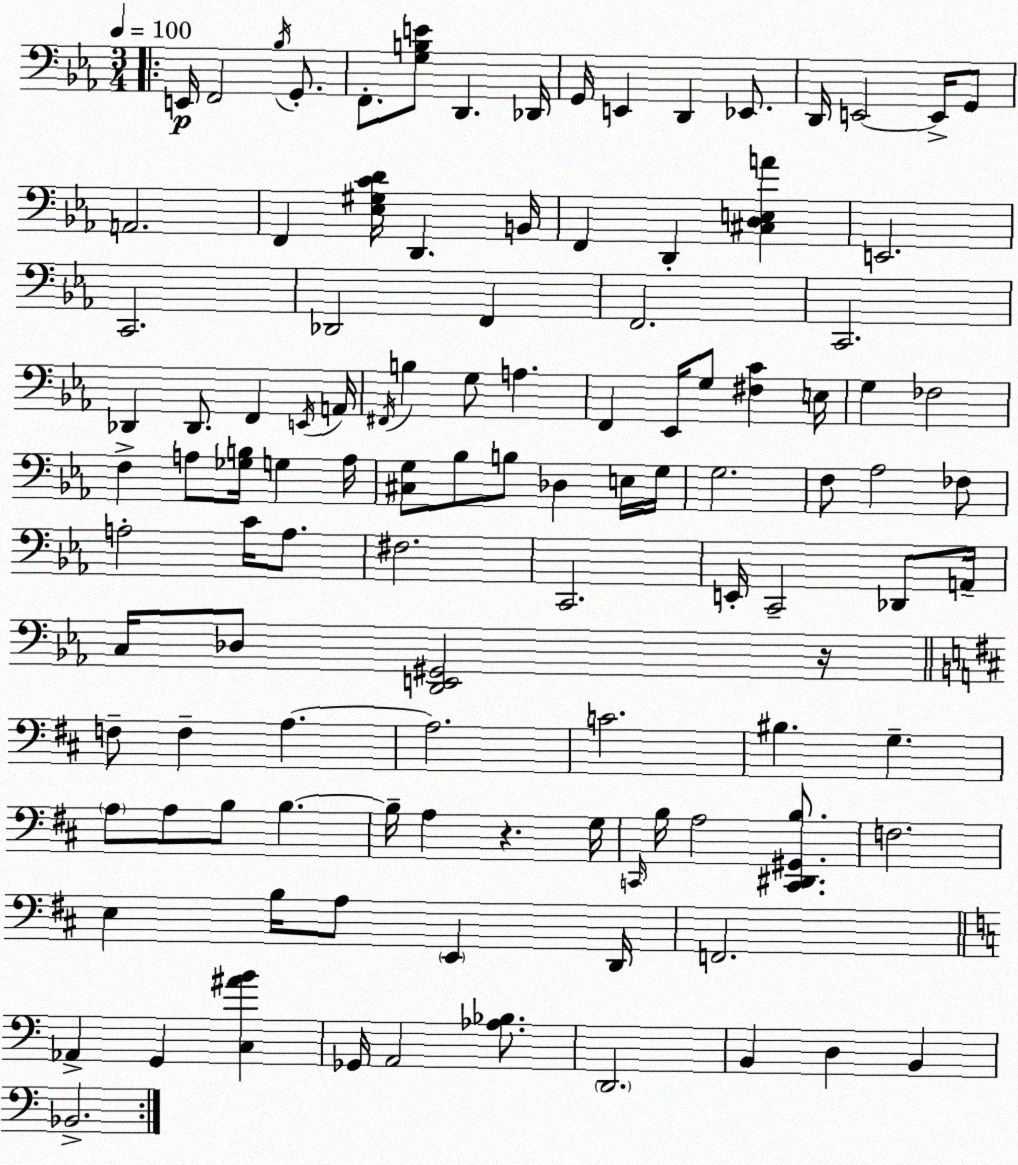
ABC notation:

X:1
T:
M:3/4
L:1/8
Q:1/4=100
K:Eb clef=bass
|: !p!=E,,/2 F,,4 {/B,/2} .G,,3/2 | .F,,3/2 [G,=B,=E] D,,3 _D,,/2 | G,,/2 =E,,2 D,,2 _E,,3/2 | D,,/2 =E,,4- !accent!=E,,/2 G,, |
=A,,6 | F,,2 [E,^G,CD]/2 D,,3 =B,,/2 | F,,2 .D,,2 [^C,D,=E,=A]2 | =E,,6 |
C,,6 | _D,,4 F,,2 | F,,6 | C,,6 |
_D,,2 _D,,3/2 F,,2 {/=E,,/2} =A,,/2 | {/^F,,/2} =B,2 G, =A,3 | F,,2 E,,/2 G, [^F,C]2 =E,/2 | G,2 _F,4 |
!accent!F,2 =A, [_G,=B,]/2 =G,2 =A,/2 | [^C,G,] B, =B, _D,2 =E,/2 G,/2 | G,6 | F, A,4 _F, |
.=A,4 C/2 =A,3/2 | ^F,6 | C,,6 | .=E,,/2 !tenuto!C,,4 _D,, !tenuto!=A,,/2 |
C,/2 _D, [=D,,=E,,^G,,]4 z/2 ||
K:Bm clef=bass
!tenuto!=F, !tenuto!=F,2 A,3- | A,6 | =C6 | ^B,3 !tenuto!G,3 |
A, A, B, B,3- | !tenuto!B,/2 A,2 z3 G,/2 | {=C,,/2} B,/2 A,4 [=C,,^D,,^G,,B,]3/2 | =F,6 |
E,2 B,/2 A, E,,2 D,,/2 | =F,,6 ||
K:C clef=bass
!accent!_A,,2 G,,2 [C,^AB]2 | _G,,/2 A,,4 [_A,_B,]3/2 | D,,6 | B,,2 D,2 B,,2 |
!accent!_B,,6 :|